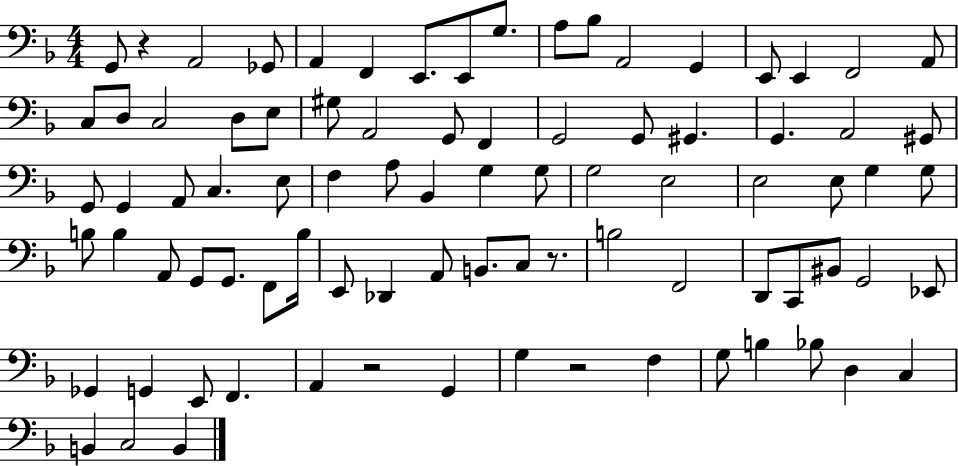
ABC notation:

X:1
T:
M:4/4
L:1/8
K:F clef=bass
G,, z2 A,,4 _G,, | A,,2 F,,2 E,,3/2 E,, G,3/2 | A, B, A,,4 G,,2 | E,, E,,2 F,,4 A,, |
C, D, C,4 D, E, | ^G, A,,4 =G,, F,,2 | G,,4 G,, ^G,,3 | G,,3 A,,4 ^G,, |
G,, G,,2 A,, C,3 E, | F,2 A, B,,2 G,2 G, | G,4 E,4 | E,4 E, G,2 G, |
=B, =B,2 A,, G,, G,,3/2 F,, =B,/2 | E,, _D,,2 A,, =B,,3/2 C, z3/2 | =B,4 F,,4 | D,, C,, ^B,, G,,4 _E,, |
_G,,2 =G,,2 E,, F,,3 | A,,2 z4 G,,2 | G,2 z4 F,2 | G, =B,2 _B, D,2 C,2 |
=B,,2 C,4 =B,,2 |]